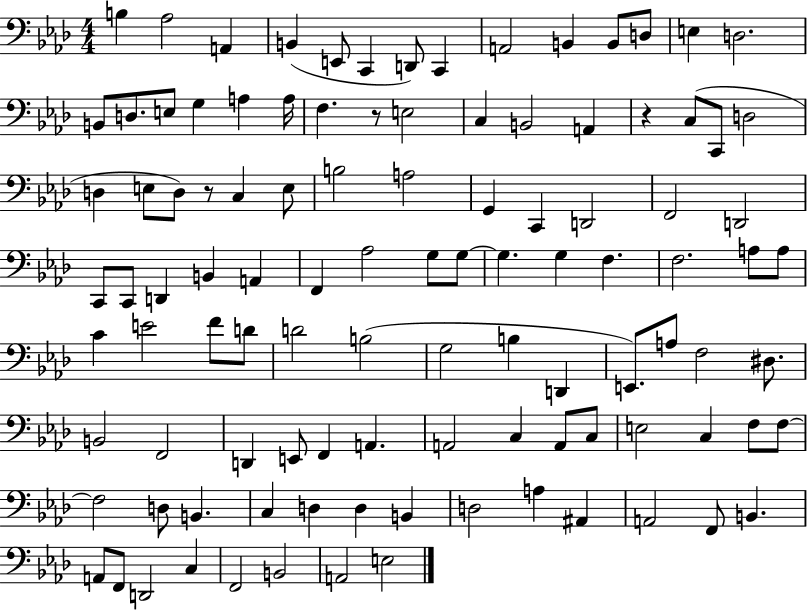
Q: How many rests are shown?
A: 3